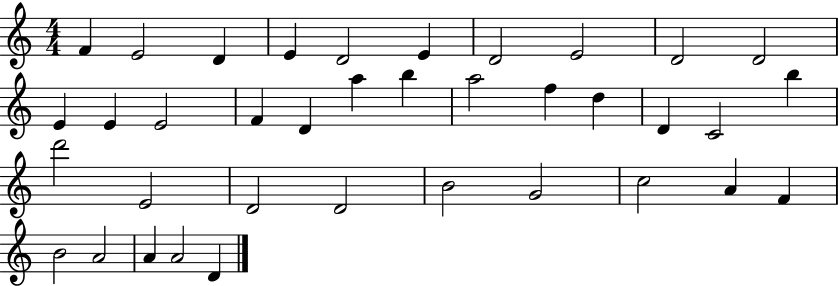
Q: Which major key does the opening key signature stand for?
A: C major